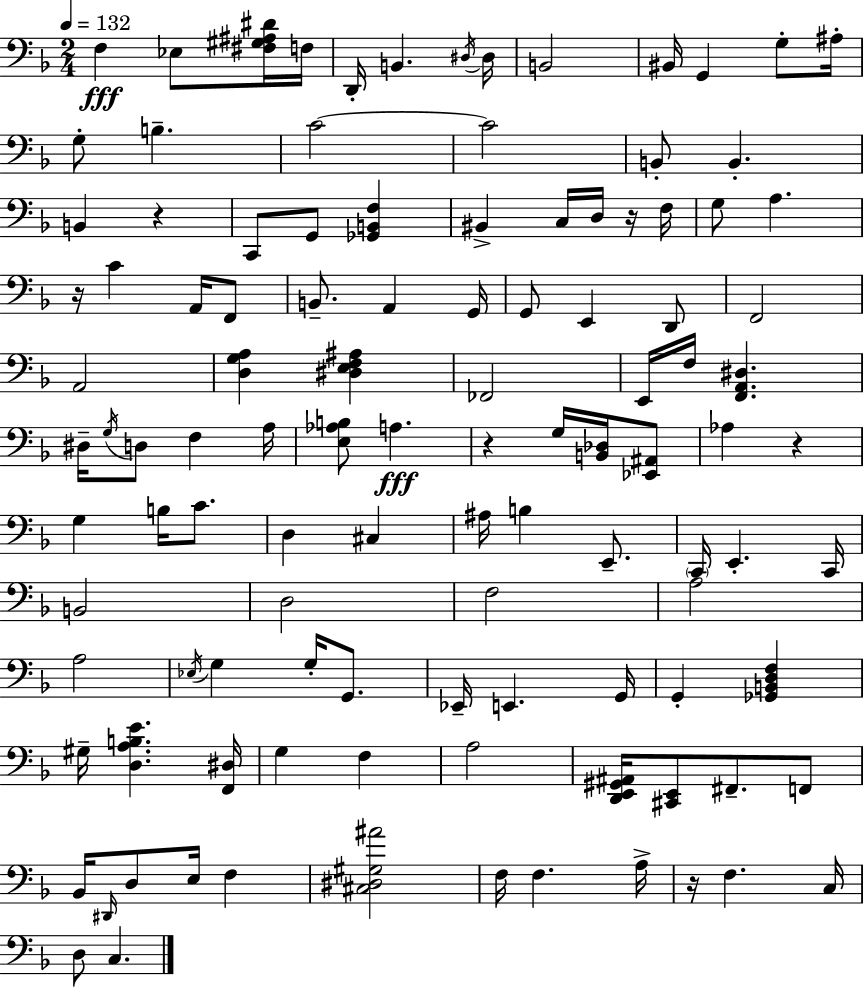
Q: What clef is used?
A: bass